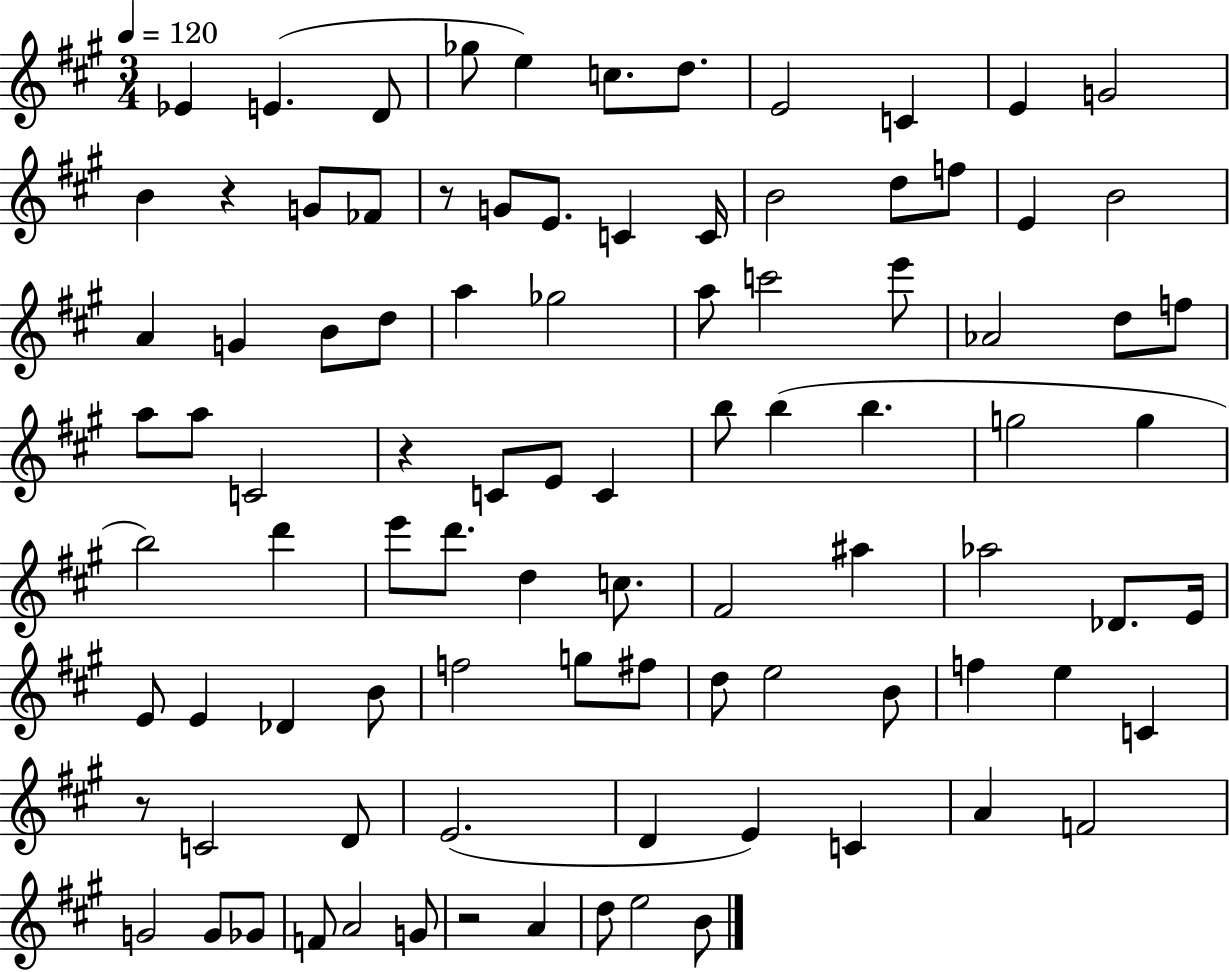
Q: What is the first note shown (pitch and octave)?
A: Eb4